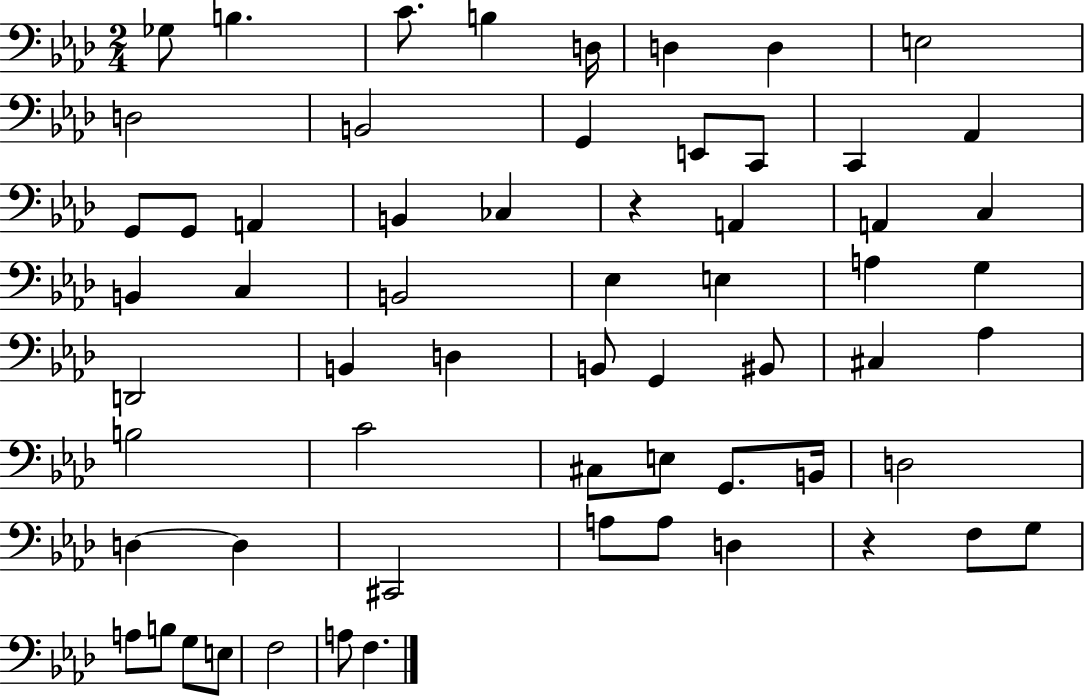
X:1
T:
M:2/4
L:1/8
K:Ab clef=bass
_G, =B,3 | C3/2 =B,2 =D,/2 | =D,2 =D,2 | =E,4 |
=D,4 | =B,,4 | G,,2 =E,, C,, | C,,2 A,,2 |
G,, G,, =A,,2 | =B,,2 _C,2 | z2 =A,,2 | =A,,2 C,2 |
=B,,2 C,2 | =B,,4 | E,2 =E,2 | =A,2 G,2 |
=D,,4 | =B,,2 =D,2 | =B,, G,,2 ^B,, | ^C,2 A,2 |
=B,4 | C4 | ^C, =E, G,,3/2 =B,,/2 | =D,4 |
=D,2- =D,2 | ^C,,4 | =A, =A, =D,2 | z2 F, G, |
=A, =B, G, =E, | F,4 | =A, F,3 |]